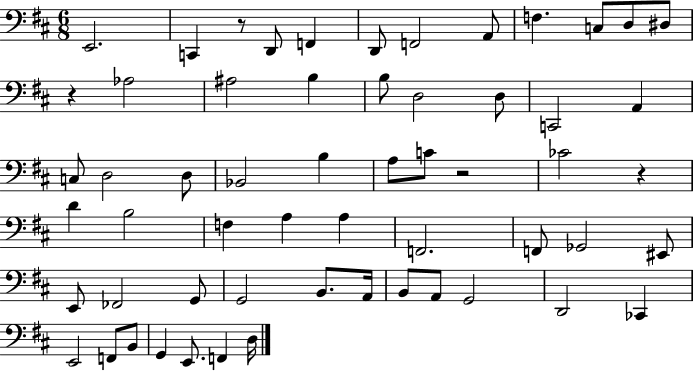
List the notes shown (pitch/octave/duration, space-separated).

E2/h. C2/q R/e D2/e F2/q D2/e F2/h A2/e F3/q. C3/e D3/e D#3/e R/q Ab3/h A#3/h B3/q B3/e D3/h D3/e C2/h A2/q C3/e D3/h D3/e Bb2/h B3/q A3/e C4/e R/h Cb4/h R/q D4/q B3/h F3/q A3/q A3/q F2/h. F2/e Gb2/h E#2/e E2/e Fb2/h G2/e G2/h B2/e. A2/s B2/e A2/e G2/h D2/h Cb2/q E2/h F2/e B2/e G2/q E2/e. F2/q D3/s